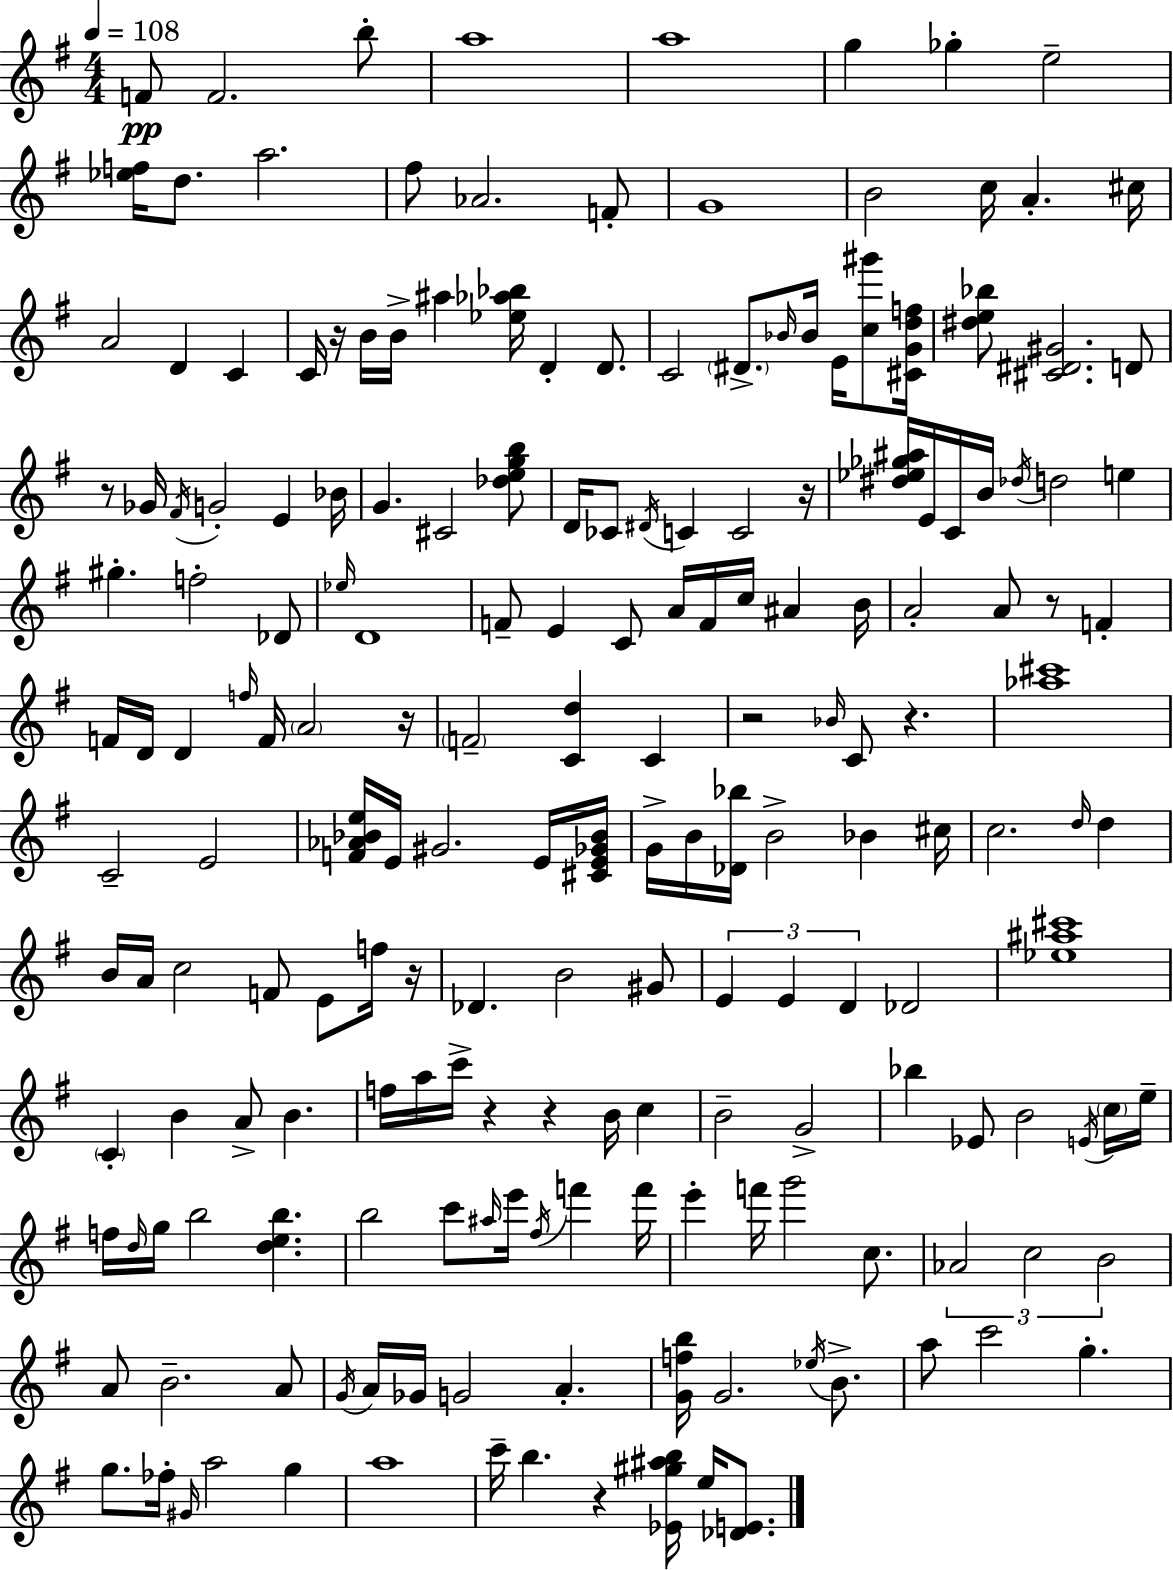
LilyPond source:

{
  \clef treble
  \numericTimeSignature
  \time 4/4
  \key g \major
  \tempo 4 = 108
  f'8\pp f'2. b''8-. | a''1 | a''1 | g''4 ges''4-. e''2-- | \break <ees'' f''>16 d''8. a''2. | fis''8 aes'2. f'8-. | g'1 | b'2 c''16 a'4.-. cis''16 | \break a'2 d'4 c'4 | c'16 r16 b'16 b'16-> ais''4 <ees'' aes'' bes''>16 d'4-. d'8. | c'2 \parenthesize dis'8.-> \grace { bes'16 } bes'16 e'16 <c'' gis'''>8 <cis' g' d'' f''>16 | <dis'' e'' bes''>8 <cis' dis' gis'>2. d'8 | \break r8 ges'16 \acciaccatura { fis'16 } g'2-. e'4 bes'16 | g'4. cis'2 <des'' e'' g'' b''>8 | d'16 ces'8 \acciaccatura { dis'16 } c'4 c'2 r16 | <dis'' ees'' ges'' ais''>16 e'16 c'16 b'16 \acciaccatura { des''16 } d''2 e''4 | \break gis''4.-. f''2-. des'8 | \grace { ees''16 } d'1 | f'8-- e'4 c'8 a'16 f'16 c''16 ais'4 b'16 | a'2-. a'8 r8 f'4-. | \break f'16 d'16 d'4 \grace { f''16 } f'16 \parenthesize a'2 r16 | \parenthesize f'2-- <c' d''>4 c'4 | r2 \grace { bes'16 } c'8 r4. | <aes'' cis'''>1 | \break c'2-- e'2 | <f' aes' bes' e''>16 e'16 gis'2. e'16 <cis' e' ges' bes'>16 | g'16-> b'16 <des' bes''>16 b'2-> bes'4 cis''16 | c''2. \grace { d''16 } d''4 | \break b'16 a'16 c''2 f'8 e'8 f''16 r16 | des'4. b'2 gis'8 | \tuplet 3/2 { e'4 e'4 d'4 } des'2 | <ees'' ais'' cis'''>1 | \break \parenthesize c'4-. b'4 a'8-> b'4. | f''16 a''16 c'''16-> r4 r4 b'16 c''4 | b'2-- g'2-> | bes''4 ees'8 b'2 \acciaccatura { e'16 } \parenthesize c''16 e''16-- | \break f''16 \grace { d''16 } g''16 b''2 <d'' e'' b''>4. | b''2 c'''8 \grace { ais''16 } e'''16 \acciaccatura { fis''16 } f'''4 f'''16 | e'''4-. f'''16 g'''2 c''8. | \tuplet 3/2 { aes'2 c''2 b'2 } | \break a'8 b'2.-- a'8 | \acciaccatura { g'16 } a'16 ges'16 g'2 a'4.-. | <g' f'' b''>16 g'2. \acciaccatura { ees''16 } b'8.-> | a''8 c'''2 g''4.-. | \break g''8. fes''16-. \grace { gis'16 } a''2 g''4 | a''1 | c'''16-- b''4. r4 <ees' gis'' ais'' b''>16 e''16 <des' e'>8. | \bar "|."
}